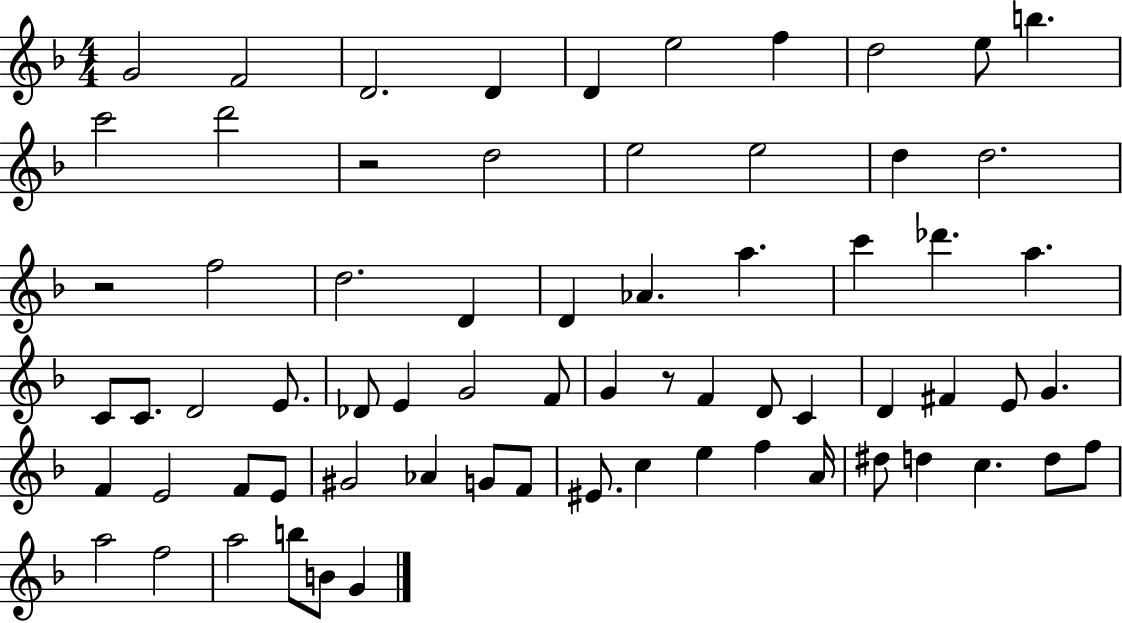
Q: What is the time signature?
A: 4/4